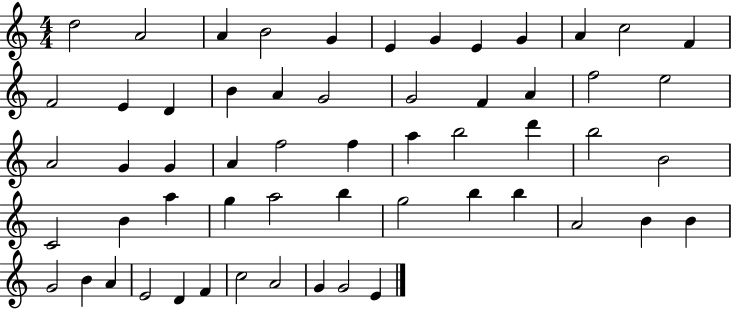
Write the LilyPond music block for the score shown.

{
  \clef treble
  \numericTimeSignature
  \time 4/4
  \key c \major
  d''2 a'2 | a'4 b'2 g'4 | e'4 g'4 e'4 g'4 | a'4 c''2 f'4 | \break f'2 e'4 d'4 | b'4 a'4 g'2 | g'2 f'4 a'4 | f''2 e''2 | \break a'2 g'4 g'4 | a'4 f''2 f''4 | a''4 b''2 d'''4 | b''2 b'2 | \break c'2 b'4 a''4 | g''4 a''2 b''4 | g''2 b''4 b''4 | a'2 b'4 b'4 | \break g'2 b'4 a'4 | e'2 d'4 f'4 | c''2 a'2 | g'4 g'2 e'4 | \break \bar "|."
}